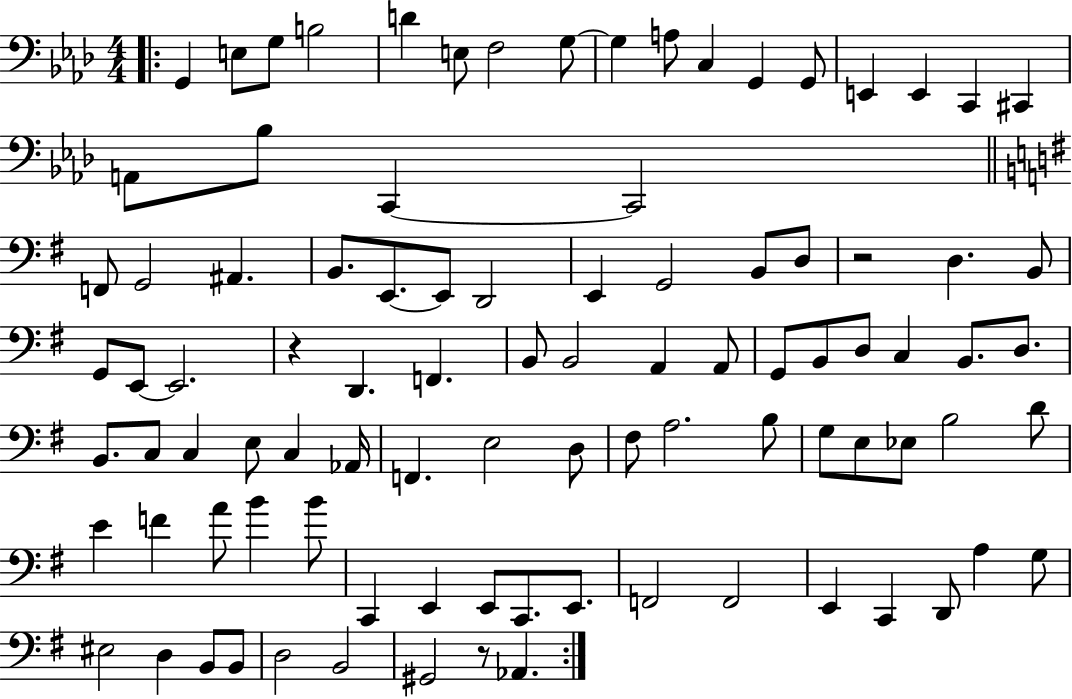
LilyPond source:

{
  \clef bass
  \numericTimeSignature
  \time 4/4
  \key aes \major
  \repeat volta 2 { \bar ".|:" g,4 e8 g8 b2 | d'4 e8 f2 g8~ | g4 a8 c4 g,4 g,8 | e,4 e,4 c,4 cis,4 | \break a,8 bes8 c,4~ c,2 | \bar "||" \break \key g \major f,8 g,2 ais,4. | b,8. e,8.~ e,8 d,2 | e,4 g,2 b,8 d8 | r2 d4. b,8 | \break g,8 e,8~ e,2. | r4 d,4. f,4. | b,8 b,2 a,4 a,8 | g,8 b,8 d8 c4 b,8. d8. | \break b,8. c8 c4 e8 c4 aes,16 | f,4. e2 d8 | fis8 a2. b8 | g8 e8 ees8 b2 d'8 | \break e'4 f'4 a'8 b'4 b'8 | c,4 e,4 e,8 c,8. e,8. | f,2 f,2 | e,4 c,4 d,8 a4 g8 | \break eis2 d4 b,8 b,8 | d2 b,2 | gis,2 r8 aes,4. | }
}